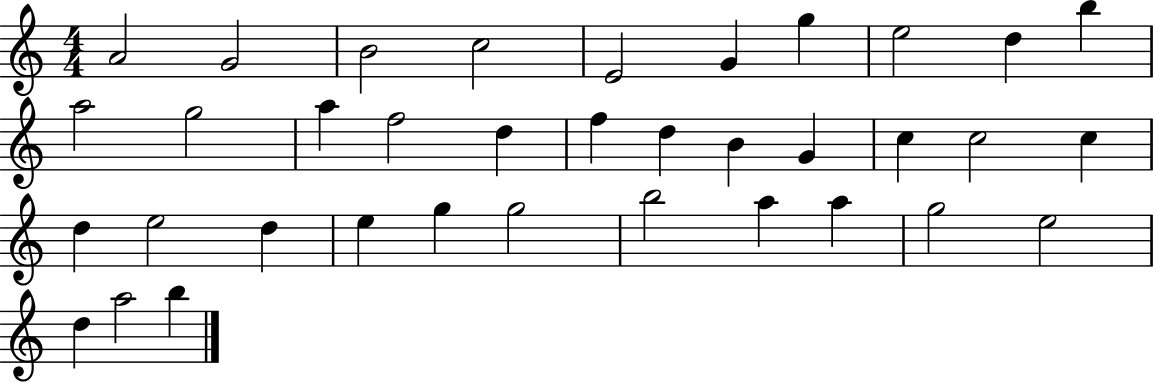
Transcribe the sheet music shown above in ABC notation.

X:1
T:
M:4/4
L:1/8
K:C
A4 G4 | B4 c4 | E4 G2 g2 | e4 d2 b2 |
a4 g4 | a2 f4 d2 | f2 d2 B2 G2 | c2 c4 c2 |
d2 e4 d2 | e2 g2 g4 | b4 a2 a2 | g4 e4 |
d2 a4 b2 |]